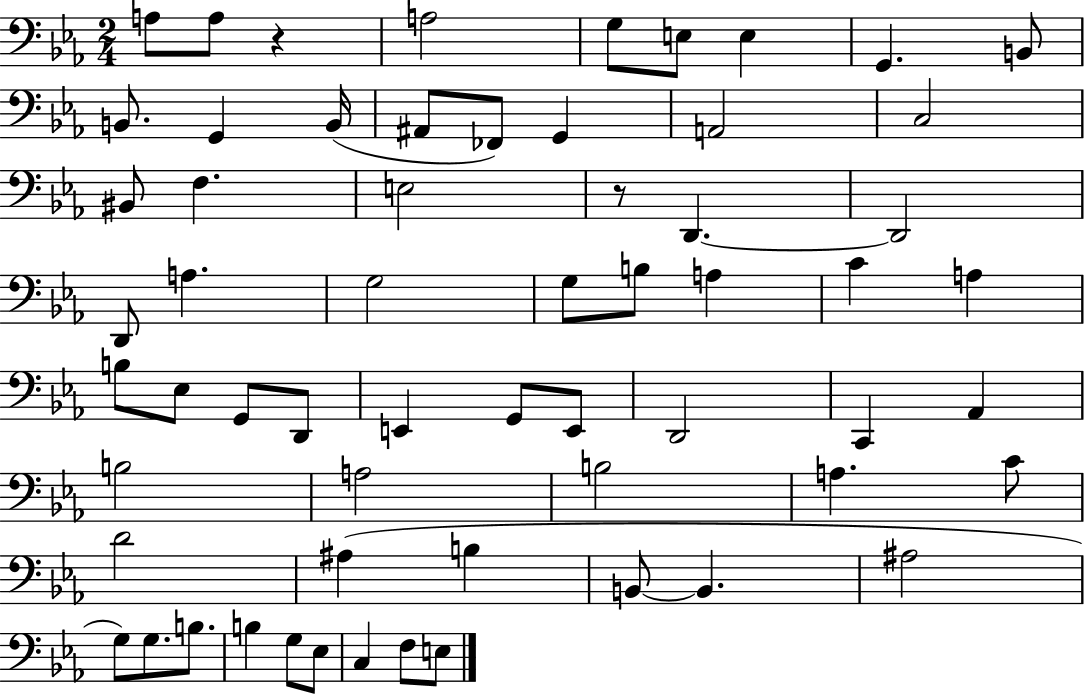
A3/e A3/e R/q A3/h G3/e E3/e E3/q G2/q. B2/e B2/e. G2/q B2/s A#2/e Fb2/e G2/q A2/h C3/h B#2/e F3/q. E3/h R/e D2/q. D2/h D2/e A3/q. G3/h G3/e B3/e A3/q C4/q A3/q B3/e Eb3/e G2/e D2/e E2/q G2/e E2/e D2/h C2/q Ab2/q B3/h A3/h B3/h A3/q. C4/e D4/h A#3/q B3/q B2/e B2/q. A#3/h G3/e G3/e. B3/e. B3/q G3/e Eb3/e C3/q F3/e E3/e